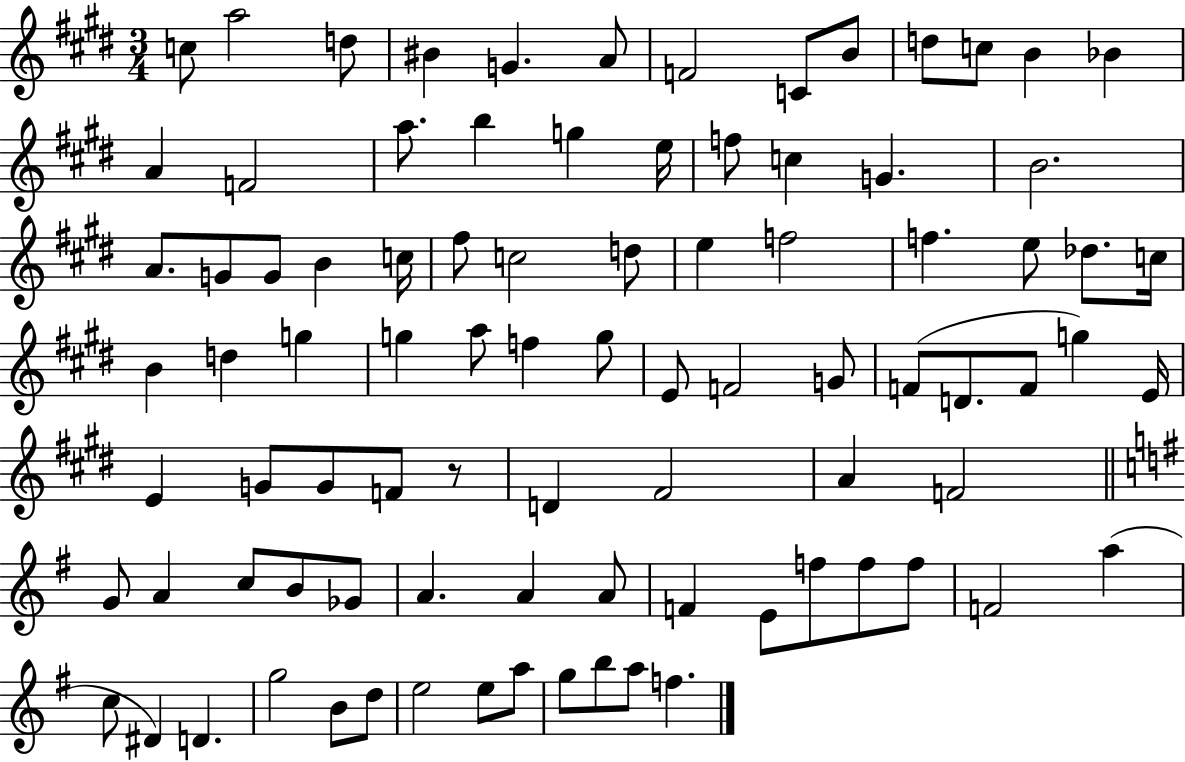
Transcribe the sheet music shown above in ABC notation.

X:1
T:
M:3/4
L:1/8
K:E
=c a4 =d | ^B2 =G3 A | =F4 =C B | =d =c B2 _B2 |
A2 =F4 | a3/2 b2 =g2 e/2 | =f =c2 =G3 | B6 |
A3/2 =G =G B2 =c/2 | f =c4 =d | e2 =f4 | =f3 e _d3/2 =c/2 |
B2 =d2 =g2 | =g2 a =f2 =g | E =F4 =G | (=F =D3/2 =F =g2) E/2 |
E2 =G =G =F z | =D2 F4 | A2 =F4 ||
K:G
G A2 c B _G | A3 A2 A | =F2 E =f =f =f | =F4 (a2 |
c ^D2) =D3 | g4 B d | e4 e a | g b a =f3 |]